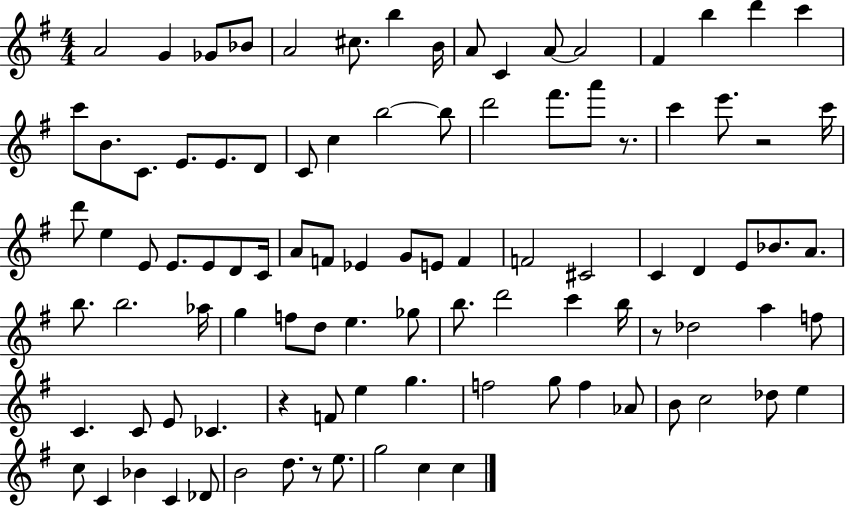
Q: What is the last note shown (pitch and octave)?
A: C5